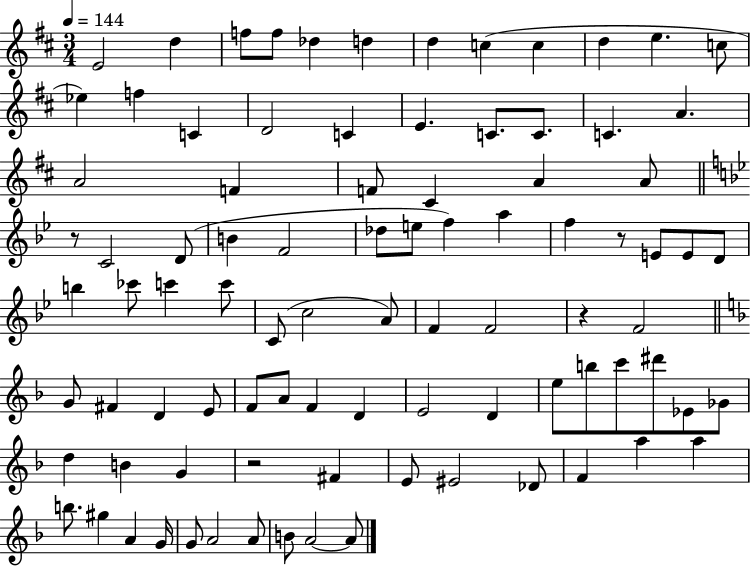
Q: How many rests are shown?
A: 4